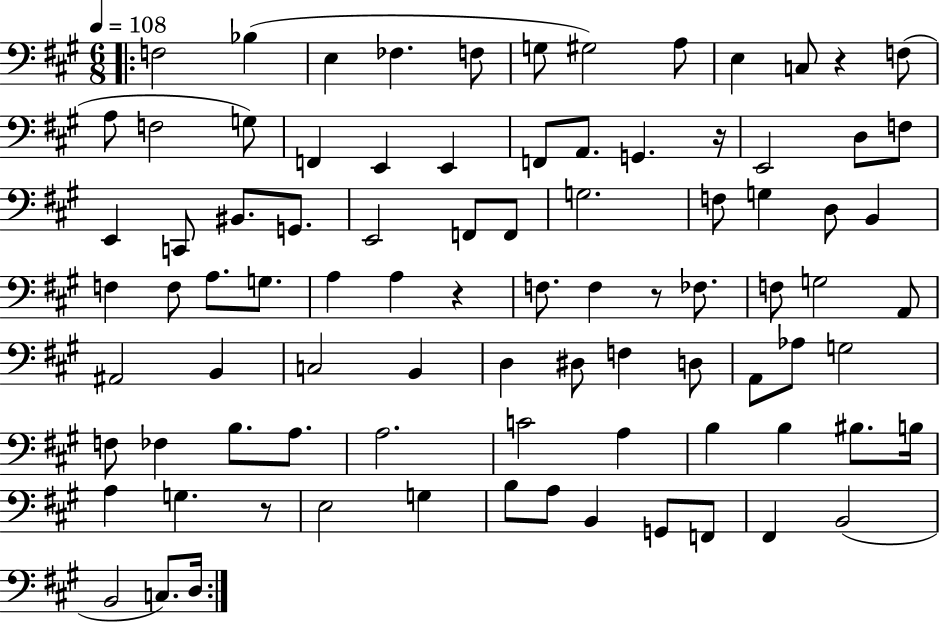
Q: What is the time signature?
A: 6/8